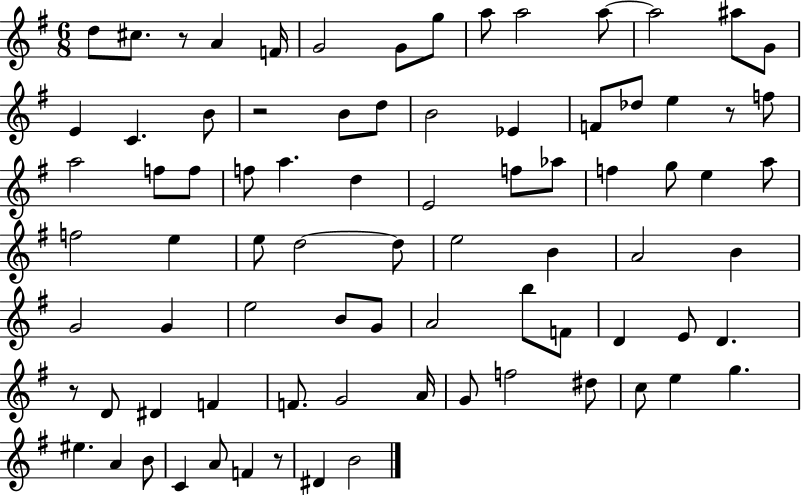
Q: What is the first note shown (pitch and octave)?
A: D5